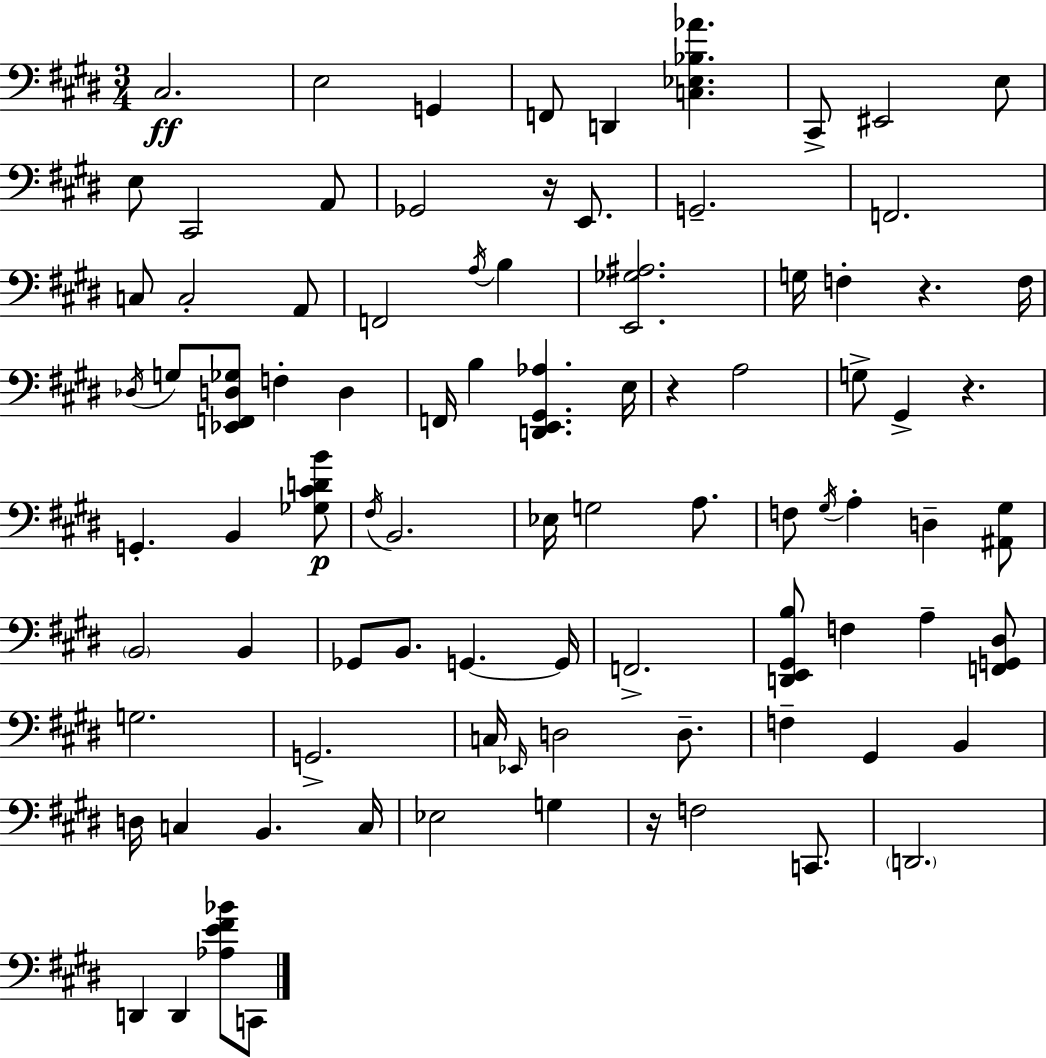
C#3/h. E3/h G2/q F2/e D2/q [C3,Eb3,Bb3,Ab4]/q. C#2/e E#2/h E3/e E3/e C#2/h A2/e Gb2/h R/s E2/e. G2/h. F2/h. C3/e C3/h A2/e F2/h {A3/s} B3/q [E2,Gb3,A#3]/h. G3/s F3/q R/q. F3/s {Db3/s} G3/e [Eb2,F2,D3,Gb3]/e F3/q D3/q F2/s B3/q [D2,E2,G#2,Ab3]/q. E3/s R/q A3/h G3/e G#2/q R/q. G2/q. B2/q [Gb3,C#4,D4,B4]/e {F#3/s} B2/h. Eb3/s G3/h A3/e. F3/e {G#3/s} A3/q D3/q [A#2,G#3]/e B2/h B2/q Gb2/e B2/e. G2/q. G2/s F2/h. [D2,E2,G#2,B3]/e F3/q A3/q [F2,G2,D#3]/e G3/h. G2/h. C3/s {Eb2/s} D3/h D3/e. F3/q G#2/q B2/q D3/s C3/q B2/q. C3/s Eb3/h G3/q R/s F3/h C2/e. D2/h. D2/q D2/q [Ab3,E4,F#4,Bb4]/e C2/e